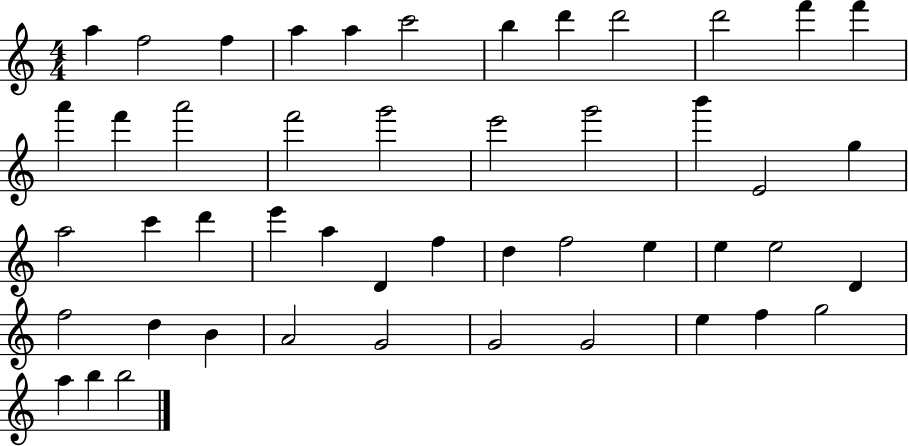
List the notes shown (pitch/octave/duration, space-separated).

A5/q F5/h F5/q A5/q A5/q C6/h B5/q D6/q D6/h D6/h F6/q F6/q A6/q F6/q A6/h F6/h G6/h E6/h G6/h B6/q E4/h G5/q A5/h C6/q D6/q E6/q A5/q D4/q F5/q D5/q F5/h E5/q E5/q E5/h D4/q F5/h D5/q B4/q A4/h G4/h G4/h G4/h E5/q F5/q G5/h A5/q B5/q B5/h